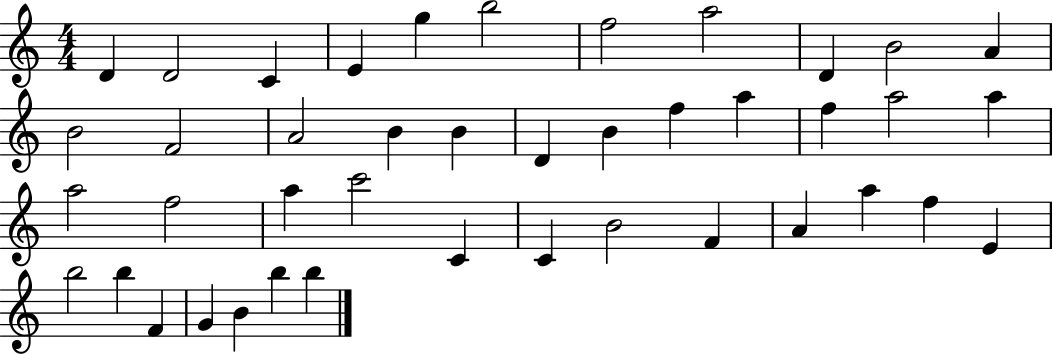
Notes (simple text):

D4/q D4/h C4/q E4/q G5/q B5/h F5/h A5/h D4/q B4/h A4/q B4/h F4/h A4/h B4/q B4/q D4/q B4/q F5/q A5/q F5/q A5/h A5/q A5/h F5/h A5/q C6/h C4/q C4/q B4/h F4/q A4/q A5/q F5/q E4/q B5/h B5/q F4/q G4/q B4/q B5/q B5/q